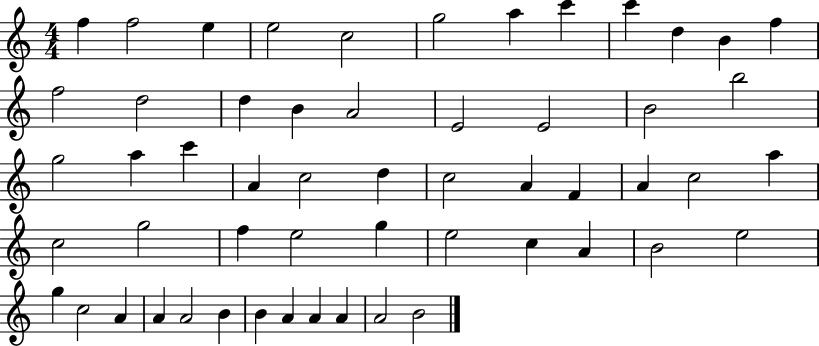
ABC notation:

X:1
T:
M:4/4
L:1/8
K:C
f2 f4 e2 | e4 c4 | g4 a2 c'2 | c'2 d2 B2 f2 |
f4 d4 | d2 B2 A4 | E4 E4 | B4 b4 |
g4 a2 c'2 | A2 c4 d2 | c4 A2 F2 | A2 c4 a2 |
c4 g4 | f2 e4 g2 | e4 c2 A2 | B4 e4 |
g2 c4 A2 | A2 A4 B2 | B2 A2 A2 A2 | A4 B4 |]